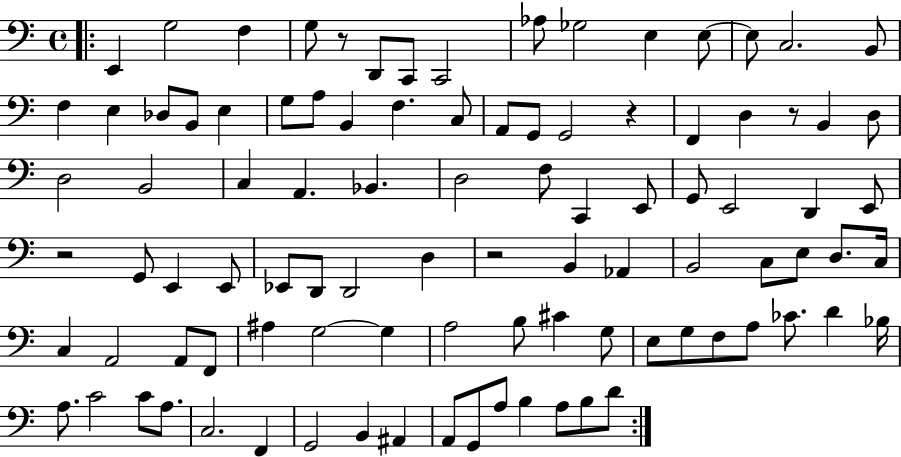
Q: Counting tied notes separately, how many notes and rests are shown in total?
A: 97